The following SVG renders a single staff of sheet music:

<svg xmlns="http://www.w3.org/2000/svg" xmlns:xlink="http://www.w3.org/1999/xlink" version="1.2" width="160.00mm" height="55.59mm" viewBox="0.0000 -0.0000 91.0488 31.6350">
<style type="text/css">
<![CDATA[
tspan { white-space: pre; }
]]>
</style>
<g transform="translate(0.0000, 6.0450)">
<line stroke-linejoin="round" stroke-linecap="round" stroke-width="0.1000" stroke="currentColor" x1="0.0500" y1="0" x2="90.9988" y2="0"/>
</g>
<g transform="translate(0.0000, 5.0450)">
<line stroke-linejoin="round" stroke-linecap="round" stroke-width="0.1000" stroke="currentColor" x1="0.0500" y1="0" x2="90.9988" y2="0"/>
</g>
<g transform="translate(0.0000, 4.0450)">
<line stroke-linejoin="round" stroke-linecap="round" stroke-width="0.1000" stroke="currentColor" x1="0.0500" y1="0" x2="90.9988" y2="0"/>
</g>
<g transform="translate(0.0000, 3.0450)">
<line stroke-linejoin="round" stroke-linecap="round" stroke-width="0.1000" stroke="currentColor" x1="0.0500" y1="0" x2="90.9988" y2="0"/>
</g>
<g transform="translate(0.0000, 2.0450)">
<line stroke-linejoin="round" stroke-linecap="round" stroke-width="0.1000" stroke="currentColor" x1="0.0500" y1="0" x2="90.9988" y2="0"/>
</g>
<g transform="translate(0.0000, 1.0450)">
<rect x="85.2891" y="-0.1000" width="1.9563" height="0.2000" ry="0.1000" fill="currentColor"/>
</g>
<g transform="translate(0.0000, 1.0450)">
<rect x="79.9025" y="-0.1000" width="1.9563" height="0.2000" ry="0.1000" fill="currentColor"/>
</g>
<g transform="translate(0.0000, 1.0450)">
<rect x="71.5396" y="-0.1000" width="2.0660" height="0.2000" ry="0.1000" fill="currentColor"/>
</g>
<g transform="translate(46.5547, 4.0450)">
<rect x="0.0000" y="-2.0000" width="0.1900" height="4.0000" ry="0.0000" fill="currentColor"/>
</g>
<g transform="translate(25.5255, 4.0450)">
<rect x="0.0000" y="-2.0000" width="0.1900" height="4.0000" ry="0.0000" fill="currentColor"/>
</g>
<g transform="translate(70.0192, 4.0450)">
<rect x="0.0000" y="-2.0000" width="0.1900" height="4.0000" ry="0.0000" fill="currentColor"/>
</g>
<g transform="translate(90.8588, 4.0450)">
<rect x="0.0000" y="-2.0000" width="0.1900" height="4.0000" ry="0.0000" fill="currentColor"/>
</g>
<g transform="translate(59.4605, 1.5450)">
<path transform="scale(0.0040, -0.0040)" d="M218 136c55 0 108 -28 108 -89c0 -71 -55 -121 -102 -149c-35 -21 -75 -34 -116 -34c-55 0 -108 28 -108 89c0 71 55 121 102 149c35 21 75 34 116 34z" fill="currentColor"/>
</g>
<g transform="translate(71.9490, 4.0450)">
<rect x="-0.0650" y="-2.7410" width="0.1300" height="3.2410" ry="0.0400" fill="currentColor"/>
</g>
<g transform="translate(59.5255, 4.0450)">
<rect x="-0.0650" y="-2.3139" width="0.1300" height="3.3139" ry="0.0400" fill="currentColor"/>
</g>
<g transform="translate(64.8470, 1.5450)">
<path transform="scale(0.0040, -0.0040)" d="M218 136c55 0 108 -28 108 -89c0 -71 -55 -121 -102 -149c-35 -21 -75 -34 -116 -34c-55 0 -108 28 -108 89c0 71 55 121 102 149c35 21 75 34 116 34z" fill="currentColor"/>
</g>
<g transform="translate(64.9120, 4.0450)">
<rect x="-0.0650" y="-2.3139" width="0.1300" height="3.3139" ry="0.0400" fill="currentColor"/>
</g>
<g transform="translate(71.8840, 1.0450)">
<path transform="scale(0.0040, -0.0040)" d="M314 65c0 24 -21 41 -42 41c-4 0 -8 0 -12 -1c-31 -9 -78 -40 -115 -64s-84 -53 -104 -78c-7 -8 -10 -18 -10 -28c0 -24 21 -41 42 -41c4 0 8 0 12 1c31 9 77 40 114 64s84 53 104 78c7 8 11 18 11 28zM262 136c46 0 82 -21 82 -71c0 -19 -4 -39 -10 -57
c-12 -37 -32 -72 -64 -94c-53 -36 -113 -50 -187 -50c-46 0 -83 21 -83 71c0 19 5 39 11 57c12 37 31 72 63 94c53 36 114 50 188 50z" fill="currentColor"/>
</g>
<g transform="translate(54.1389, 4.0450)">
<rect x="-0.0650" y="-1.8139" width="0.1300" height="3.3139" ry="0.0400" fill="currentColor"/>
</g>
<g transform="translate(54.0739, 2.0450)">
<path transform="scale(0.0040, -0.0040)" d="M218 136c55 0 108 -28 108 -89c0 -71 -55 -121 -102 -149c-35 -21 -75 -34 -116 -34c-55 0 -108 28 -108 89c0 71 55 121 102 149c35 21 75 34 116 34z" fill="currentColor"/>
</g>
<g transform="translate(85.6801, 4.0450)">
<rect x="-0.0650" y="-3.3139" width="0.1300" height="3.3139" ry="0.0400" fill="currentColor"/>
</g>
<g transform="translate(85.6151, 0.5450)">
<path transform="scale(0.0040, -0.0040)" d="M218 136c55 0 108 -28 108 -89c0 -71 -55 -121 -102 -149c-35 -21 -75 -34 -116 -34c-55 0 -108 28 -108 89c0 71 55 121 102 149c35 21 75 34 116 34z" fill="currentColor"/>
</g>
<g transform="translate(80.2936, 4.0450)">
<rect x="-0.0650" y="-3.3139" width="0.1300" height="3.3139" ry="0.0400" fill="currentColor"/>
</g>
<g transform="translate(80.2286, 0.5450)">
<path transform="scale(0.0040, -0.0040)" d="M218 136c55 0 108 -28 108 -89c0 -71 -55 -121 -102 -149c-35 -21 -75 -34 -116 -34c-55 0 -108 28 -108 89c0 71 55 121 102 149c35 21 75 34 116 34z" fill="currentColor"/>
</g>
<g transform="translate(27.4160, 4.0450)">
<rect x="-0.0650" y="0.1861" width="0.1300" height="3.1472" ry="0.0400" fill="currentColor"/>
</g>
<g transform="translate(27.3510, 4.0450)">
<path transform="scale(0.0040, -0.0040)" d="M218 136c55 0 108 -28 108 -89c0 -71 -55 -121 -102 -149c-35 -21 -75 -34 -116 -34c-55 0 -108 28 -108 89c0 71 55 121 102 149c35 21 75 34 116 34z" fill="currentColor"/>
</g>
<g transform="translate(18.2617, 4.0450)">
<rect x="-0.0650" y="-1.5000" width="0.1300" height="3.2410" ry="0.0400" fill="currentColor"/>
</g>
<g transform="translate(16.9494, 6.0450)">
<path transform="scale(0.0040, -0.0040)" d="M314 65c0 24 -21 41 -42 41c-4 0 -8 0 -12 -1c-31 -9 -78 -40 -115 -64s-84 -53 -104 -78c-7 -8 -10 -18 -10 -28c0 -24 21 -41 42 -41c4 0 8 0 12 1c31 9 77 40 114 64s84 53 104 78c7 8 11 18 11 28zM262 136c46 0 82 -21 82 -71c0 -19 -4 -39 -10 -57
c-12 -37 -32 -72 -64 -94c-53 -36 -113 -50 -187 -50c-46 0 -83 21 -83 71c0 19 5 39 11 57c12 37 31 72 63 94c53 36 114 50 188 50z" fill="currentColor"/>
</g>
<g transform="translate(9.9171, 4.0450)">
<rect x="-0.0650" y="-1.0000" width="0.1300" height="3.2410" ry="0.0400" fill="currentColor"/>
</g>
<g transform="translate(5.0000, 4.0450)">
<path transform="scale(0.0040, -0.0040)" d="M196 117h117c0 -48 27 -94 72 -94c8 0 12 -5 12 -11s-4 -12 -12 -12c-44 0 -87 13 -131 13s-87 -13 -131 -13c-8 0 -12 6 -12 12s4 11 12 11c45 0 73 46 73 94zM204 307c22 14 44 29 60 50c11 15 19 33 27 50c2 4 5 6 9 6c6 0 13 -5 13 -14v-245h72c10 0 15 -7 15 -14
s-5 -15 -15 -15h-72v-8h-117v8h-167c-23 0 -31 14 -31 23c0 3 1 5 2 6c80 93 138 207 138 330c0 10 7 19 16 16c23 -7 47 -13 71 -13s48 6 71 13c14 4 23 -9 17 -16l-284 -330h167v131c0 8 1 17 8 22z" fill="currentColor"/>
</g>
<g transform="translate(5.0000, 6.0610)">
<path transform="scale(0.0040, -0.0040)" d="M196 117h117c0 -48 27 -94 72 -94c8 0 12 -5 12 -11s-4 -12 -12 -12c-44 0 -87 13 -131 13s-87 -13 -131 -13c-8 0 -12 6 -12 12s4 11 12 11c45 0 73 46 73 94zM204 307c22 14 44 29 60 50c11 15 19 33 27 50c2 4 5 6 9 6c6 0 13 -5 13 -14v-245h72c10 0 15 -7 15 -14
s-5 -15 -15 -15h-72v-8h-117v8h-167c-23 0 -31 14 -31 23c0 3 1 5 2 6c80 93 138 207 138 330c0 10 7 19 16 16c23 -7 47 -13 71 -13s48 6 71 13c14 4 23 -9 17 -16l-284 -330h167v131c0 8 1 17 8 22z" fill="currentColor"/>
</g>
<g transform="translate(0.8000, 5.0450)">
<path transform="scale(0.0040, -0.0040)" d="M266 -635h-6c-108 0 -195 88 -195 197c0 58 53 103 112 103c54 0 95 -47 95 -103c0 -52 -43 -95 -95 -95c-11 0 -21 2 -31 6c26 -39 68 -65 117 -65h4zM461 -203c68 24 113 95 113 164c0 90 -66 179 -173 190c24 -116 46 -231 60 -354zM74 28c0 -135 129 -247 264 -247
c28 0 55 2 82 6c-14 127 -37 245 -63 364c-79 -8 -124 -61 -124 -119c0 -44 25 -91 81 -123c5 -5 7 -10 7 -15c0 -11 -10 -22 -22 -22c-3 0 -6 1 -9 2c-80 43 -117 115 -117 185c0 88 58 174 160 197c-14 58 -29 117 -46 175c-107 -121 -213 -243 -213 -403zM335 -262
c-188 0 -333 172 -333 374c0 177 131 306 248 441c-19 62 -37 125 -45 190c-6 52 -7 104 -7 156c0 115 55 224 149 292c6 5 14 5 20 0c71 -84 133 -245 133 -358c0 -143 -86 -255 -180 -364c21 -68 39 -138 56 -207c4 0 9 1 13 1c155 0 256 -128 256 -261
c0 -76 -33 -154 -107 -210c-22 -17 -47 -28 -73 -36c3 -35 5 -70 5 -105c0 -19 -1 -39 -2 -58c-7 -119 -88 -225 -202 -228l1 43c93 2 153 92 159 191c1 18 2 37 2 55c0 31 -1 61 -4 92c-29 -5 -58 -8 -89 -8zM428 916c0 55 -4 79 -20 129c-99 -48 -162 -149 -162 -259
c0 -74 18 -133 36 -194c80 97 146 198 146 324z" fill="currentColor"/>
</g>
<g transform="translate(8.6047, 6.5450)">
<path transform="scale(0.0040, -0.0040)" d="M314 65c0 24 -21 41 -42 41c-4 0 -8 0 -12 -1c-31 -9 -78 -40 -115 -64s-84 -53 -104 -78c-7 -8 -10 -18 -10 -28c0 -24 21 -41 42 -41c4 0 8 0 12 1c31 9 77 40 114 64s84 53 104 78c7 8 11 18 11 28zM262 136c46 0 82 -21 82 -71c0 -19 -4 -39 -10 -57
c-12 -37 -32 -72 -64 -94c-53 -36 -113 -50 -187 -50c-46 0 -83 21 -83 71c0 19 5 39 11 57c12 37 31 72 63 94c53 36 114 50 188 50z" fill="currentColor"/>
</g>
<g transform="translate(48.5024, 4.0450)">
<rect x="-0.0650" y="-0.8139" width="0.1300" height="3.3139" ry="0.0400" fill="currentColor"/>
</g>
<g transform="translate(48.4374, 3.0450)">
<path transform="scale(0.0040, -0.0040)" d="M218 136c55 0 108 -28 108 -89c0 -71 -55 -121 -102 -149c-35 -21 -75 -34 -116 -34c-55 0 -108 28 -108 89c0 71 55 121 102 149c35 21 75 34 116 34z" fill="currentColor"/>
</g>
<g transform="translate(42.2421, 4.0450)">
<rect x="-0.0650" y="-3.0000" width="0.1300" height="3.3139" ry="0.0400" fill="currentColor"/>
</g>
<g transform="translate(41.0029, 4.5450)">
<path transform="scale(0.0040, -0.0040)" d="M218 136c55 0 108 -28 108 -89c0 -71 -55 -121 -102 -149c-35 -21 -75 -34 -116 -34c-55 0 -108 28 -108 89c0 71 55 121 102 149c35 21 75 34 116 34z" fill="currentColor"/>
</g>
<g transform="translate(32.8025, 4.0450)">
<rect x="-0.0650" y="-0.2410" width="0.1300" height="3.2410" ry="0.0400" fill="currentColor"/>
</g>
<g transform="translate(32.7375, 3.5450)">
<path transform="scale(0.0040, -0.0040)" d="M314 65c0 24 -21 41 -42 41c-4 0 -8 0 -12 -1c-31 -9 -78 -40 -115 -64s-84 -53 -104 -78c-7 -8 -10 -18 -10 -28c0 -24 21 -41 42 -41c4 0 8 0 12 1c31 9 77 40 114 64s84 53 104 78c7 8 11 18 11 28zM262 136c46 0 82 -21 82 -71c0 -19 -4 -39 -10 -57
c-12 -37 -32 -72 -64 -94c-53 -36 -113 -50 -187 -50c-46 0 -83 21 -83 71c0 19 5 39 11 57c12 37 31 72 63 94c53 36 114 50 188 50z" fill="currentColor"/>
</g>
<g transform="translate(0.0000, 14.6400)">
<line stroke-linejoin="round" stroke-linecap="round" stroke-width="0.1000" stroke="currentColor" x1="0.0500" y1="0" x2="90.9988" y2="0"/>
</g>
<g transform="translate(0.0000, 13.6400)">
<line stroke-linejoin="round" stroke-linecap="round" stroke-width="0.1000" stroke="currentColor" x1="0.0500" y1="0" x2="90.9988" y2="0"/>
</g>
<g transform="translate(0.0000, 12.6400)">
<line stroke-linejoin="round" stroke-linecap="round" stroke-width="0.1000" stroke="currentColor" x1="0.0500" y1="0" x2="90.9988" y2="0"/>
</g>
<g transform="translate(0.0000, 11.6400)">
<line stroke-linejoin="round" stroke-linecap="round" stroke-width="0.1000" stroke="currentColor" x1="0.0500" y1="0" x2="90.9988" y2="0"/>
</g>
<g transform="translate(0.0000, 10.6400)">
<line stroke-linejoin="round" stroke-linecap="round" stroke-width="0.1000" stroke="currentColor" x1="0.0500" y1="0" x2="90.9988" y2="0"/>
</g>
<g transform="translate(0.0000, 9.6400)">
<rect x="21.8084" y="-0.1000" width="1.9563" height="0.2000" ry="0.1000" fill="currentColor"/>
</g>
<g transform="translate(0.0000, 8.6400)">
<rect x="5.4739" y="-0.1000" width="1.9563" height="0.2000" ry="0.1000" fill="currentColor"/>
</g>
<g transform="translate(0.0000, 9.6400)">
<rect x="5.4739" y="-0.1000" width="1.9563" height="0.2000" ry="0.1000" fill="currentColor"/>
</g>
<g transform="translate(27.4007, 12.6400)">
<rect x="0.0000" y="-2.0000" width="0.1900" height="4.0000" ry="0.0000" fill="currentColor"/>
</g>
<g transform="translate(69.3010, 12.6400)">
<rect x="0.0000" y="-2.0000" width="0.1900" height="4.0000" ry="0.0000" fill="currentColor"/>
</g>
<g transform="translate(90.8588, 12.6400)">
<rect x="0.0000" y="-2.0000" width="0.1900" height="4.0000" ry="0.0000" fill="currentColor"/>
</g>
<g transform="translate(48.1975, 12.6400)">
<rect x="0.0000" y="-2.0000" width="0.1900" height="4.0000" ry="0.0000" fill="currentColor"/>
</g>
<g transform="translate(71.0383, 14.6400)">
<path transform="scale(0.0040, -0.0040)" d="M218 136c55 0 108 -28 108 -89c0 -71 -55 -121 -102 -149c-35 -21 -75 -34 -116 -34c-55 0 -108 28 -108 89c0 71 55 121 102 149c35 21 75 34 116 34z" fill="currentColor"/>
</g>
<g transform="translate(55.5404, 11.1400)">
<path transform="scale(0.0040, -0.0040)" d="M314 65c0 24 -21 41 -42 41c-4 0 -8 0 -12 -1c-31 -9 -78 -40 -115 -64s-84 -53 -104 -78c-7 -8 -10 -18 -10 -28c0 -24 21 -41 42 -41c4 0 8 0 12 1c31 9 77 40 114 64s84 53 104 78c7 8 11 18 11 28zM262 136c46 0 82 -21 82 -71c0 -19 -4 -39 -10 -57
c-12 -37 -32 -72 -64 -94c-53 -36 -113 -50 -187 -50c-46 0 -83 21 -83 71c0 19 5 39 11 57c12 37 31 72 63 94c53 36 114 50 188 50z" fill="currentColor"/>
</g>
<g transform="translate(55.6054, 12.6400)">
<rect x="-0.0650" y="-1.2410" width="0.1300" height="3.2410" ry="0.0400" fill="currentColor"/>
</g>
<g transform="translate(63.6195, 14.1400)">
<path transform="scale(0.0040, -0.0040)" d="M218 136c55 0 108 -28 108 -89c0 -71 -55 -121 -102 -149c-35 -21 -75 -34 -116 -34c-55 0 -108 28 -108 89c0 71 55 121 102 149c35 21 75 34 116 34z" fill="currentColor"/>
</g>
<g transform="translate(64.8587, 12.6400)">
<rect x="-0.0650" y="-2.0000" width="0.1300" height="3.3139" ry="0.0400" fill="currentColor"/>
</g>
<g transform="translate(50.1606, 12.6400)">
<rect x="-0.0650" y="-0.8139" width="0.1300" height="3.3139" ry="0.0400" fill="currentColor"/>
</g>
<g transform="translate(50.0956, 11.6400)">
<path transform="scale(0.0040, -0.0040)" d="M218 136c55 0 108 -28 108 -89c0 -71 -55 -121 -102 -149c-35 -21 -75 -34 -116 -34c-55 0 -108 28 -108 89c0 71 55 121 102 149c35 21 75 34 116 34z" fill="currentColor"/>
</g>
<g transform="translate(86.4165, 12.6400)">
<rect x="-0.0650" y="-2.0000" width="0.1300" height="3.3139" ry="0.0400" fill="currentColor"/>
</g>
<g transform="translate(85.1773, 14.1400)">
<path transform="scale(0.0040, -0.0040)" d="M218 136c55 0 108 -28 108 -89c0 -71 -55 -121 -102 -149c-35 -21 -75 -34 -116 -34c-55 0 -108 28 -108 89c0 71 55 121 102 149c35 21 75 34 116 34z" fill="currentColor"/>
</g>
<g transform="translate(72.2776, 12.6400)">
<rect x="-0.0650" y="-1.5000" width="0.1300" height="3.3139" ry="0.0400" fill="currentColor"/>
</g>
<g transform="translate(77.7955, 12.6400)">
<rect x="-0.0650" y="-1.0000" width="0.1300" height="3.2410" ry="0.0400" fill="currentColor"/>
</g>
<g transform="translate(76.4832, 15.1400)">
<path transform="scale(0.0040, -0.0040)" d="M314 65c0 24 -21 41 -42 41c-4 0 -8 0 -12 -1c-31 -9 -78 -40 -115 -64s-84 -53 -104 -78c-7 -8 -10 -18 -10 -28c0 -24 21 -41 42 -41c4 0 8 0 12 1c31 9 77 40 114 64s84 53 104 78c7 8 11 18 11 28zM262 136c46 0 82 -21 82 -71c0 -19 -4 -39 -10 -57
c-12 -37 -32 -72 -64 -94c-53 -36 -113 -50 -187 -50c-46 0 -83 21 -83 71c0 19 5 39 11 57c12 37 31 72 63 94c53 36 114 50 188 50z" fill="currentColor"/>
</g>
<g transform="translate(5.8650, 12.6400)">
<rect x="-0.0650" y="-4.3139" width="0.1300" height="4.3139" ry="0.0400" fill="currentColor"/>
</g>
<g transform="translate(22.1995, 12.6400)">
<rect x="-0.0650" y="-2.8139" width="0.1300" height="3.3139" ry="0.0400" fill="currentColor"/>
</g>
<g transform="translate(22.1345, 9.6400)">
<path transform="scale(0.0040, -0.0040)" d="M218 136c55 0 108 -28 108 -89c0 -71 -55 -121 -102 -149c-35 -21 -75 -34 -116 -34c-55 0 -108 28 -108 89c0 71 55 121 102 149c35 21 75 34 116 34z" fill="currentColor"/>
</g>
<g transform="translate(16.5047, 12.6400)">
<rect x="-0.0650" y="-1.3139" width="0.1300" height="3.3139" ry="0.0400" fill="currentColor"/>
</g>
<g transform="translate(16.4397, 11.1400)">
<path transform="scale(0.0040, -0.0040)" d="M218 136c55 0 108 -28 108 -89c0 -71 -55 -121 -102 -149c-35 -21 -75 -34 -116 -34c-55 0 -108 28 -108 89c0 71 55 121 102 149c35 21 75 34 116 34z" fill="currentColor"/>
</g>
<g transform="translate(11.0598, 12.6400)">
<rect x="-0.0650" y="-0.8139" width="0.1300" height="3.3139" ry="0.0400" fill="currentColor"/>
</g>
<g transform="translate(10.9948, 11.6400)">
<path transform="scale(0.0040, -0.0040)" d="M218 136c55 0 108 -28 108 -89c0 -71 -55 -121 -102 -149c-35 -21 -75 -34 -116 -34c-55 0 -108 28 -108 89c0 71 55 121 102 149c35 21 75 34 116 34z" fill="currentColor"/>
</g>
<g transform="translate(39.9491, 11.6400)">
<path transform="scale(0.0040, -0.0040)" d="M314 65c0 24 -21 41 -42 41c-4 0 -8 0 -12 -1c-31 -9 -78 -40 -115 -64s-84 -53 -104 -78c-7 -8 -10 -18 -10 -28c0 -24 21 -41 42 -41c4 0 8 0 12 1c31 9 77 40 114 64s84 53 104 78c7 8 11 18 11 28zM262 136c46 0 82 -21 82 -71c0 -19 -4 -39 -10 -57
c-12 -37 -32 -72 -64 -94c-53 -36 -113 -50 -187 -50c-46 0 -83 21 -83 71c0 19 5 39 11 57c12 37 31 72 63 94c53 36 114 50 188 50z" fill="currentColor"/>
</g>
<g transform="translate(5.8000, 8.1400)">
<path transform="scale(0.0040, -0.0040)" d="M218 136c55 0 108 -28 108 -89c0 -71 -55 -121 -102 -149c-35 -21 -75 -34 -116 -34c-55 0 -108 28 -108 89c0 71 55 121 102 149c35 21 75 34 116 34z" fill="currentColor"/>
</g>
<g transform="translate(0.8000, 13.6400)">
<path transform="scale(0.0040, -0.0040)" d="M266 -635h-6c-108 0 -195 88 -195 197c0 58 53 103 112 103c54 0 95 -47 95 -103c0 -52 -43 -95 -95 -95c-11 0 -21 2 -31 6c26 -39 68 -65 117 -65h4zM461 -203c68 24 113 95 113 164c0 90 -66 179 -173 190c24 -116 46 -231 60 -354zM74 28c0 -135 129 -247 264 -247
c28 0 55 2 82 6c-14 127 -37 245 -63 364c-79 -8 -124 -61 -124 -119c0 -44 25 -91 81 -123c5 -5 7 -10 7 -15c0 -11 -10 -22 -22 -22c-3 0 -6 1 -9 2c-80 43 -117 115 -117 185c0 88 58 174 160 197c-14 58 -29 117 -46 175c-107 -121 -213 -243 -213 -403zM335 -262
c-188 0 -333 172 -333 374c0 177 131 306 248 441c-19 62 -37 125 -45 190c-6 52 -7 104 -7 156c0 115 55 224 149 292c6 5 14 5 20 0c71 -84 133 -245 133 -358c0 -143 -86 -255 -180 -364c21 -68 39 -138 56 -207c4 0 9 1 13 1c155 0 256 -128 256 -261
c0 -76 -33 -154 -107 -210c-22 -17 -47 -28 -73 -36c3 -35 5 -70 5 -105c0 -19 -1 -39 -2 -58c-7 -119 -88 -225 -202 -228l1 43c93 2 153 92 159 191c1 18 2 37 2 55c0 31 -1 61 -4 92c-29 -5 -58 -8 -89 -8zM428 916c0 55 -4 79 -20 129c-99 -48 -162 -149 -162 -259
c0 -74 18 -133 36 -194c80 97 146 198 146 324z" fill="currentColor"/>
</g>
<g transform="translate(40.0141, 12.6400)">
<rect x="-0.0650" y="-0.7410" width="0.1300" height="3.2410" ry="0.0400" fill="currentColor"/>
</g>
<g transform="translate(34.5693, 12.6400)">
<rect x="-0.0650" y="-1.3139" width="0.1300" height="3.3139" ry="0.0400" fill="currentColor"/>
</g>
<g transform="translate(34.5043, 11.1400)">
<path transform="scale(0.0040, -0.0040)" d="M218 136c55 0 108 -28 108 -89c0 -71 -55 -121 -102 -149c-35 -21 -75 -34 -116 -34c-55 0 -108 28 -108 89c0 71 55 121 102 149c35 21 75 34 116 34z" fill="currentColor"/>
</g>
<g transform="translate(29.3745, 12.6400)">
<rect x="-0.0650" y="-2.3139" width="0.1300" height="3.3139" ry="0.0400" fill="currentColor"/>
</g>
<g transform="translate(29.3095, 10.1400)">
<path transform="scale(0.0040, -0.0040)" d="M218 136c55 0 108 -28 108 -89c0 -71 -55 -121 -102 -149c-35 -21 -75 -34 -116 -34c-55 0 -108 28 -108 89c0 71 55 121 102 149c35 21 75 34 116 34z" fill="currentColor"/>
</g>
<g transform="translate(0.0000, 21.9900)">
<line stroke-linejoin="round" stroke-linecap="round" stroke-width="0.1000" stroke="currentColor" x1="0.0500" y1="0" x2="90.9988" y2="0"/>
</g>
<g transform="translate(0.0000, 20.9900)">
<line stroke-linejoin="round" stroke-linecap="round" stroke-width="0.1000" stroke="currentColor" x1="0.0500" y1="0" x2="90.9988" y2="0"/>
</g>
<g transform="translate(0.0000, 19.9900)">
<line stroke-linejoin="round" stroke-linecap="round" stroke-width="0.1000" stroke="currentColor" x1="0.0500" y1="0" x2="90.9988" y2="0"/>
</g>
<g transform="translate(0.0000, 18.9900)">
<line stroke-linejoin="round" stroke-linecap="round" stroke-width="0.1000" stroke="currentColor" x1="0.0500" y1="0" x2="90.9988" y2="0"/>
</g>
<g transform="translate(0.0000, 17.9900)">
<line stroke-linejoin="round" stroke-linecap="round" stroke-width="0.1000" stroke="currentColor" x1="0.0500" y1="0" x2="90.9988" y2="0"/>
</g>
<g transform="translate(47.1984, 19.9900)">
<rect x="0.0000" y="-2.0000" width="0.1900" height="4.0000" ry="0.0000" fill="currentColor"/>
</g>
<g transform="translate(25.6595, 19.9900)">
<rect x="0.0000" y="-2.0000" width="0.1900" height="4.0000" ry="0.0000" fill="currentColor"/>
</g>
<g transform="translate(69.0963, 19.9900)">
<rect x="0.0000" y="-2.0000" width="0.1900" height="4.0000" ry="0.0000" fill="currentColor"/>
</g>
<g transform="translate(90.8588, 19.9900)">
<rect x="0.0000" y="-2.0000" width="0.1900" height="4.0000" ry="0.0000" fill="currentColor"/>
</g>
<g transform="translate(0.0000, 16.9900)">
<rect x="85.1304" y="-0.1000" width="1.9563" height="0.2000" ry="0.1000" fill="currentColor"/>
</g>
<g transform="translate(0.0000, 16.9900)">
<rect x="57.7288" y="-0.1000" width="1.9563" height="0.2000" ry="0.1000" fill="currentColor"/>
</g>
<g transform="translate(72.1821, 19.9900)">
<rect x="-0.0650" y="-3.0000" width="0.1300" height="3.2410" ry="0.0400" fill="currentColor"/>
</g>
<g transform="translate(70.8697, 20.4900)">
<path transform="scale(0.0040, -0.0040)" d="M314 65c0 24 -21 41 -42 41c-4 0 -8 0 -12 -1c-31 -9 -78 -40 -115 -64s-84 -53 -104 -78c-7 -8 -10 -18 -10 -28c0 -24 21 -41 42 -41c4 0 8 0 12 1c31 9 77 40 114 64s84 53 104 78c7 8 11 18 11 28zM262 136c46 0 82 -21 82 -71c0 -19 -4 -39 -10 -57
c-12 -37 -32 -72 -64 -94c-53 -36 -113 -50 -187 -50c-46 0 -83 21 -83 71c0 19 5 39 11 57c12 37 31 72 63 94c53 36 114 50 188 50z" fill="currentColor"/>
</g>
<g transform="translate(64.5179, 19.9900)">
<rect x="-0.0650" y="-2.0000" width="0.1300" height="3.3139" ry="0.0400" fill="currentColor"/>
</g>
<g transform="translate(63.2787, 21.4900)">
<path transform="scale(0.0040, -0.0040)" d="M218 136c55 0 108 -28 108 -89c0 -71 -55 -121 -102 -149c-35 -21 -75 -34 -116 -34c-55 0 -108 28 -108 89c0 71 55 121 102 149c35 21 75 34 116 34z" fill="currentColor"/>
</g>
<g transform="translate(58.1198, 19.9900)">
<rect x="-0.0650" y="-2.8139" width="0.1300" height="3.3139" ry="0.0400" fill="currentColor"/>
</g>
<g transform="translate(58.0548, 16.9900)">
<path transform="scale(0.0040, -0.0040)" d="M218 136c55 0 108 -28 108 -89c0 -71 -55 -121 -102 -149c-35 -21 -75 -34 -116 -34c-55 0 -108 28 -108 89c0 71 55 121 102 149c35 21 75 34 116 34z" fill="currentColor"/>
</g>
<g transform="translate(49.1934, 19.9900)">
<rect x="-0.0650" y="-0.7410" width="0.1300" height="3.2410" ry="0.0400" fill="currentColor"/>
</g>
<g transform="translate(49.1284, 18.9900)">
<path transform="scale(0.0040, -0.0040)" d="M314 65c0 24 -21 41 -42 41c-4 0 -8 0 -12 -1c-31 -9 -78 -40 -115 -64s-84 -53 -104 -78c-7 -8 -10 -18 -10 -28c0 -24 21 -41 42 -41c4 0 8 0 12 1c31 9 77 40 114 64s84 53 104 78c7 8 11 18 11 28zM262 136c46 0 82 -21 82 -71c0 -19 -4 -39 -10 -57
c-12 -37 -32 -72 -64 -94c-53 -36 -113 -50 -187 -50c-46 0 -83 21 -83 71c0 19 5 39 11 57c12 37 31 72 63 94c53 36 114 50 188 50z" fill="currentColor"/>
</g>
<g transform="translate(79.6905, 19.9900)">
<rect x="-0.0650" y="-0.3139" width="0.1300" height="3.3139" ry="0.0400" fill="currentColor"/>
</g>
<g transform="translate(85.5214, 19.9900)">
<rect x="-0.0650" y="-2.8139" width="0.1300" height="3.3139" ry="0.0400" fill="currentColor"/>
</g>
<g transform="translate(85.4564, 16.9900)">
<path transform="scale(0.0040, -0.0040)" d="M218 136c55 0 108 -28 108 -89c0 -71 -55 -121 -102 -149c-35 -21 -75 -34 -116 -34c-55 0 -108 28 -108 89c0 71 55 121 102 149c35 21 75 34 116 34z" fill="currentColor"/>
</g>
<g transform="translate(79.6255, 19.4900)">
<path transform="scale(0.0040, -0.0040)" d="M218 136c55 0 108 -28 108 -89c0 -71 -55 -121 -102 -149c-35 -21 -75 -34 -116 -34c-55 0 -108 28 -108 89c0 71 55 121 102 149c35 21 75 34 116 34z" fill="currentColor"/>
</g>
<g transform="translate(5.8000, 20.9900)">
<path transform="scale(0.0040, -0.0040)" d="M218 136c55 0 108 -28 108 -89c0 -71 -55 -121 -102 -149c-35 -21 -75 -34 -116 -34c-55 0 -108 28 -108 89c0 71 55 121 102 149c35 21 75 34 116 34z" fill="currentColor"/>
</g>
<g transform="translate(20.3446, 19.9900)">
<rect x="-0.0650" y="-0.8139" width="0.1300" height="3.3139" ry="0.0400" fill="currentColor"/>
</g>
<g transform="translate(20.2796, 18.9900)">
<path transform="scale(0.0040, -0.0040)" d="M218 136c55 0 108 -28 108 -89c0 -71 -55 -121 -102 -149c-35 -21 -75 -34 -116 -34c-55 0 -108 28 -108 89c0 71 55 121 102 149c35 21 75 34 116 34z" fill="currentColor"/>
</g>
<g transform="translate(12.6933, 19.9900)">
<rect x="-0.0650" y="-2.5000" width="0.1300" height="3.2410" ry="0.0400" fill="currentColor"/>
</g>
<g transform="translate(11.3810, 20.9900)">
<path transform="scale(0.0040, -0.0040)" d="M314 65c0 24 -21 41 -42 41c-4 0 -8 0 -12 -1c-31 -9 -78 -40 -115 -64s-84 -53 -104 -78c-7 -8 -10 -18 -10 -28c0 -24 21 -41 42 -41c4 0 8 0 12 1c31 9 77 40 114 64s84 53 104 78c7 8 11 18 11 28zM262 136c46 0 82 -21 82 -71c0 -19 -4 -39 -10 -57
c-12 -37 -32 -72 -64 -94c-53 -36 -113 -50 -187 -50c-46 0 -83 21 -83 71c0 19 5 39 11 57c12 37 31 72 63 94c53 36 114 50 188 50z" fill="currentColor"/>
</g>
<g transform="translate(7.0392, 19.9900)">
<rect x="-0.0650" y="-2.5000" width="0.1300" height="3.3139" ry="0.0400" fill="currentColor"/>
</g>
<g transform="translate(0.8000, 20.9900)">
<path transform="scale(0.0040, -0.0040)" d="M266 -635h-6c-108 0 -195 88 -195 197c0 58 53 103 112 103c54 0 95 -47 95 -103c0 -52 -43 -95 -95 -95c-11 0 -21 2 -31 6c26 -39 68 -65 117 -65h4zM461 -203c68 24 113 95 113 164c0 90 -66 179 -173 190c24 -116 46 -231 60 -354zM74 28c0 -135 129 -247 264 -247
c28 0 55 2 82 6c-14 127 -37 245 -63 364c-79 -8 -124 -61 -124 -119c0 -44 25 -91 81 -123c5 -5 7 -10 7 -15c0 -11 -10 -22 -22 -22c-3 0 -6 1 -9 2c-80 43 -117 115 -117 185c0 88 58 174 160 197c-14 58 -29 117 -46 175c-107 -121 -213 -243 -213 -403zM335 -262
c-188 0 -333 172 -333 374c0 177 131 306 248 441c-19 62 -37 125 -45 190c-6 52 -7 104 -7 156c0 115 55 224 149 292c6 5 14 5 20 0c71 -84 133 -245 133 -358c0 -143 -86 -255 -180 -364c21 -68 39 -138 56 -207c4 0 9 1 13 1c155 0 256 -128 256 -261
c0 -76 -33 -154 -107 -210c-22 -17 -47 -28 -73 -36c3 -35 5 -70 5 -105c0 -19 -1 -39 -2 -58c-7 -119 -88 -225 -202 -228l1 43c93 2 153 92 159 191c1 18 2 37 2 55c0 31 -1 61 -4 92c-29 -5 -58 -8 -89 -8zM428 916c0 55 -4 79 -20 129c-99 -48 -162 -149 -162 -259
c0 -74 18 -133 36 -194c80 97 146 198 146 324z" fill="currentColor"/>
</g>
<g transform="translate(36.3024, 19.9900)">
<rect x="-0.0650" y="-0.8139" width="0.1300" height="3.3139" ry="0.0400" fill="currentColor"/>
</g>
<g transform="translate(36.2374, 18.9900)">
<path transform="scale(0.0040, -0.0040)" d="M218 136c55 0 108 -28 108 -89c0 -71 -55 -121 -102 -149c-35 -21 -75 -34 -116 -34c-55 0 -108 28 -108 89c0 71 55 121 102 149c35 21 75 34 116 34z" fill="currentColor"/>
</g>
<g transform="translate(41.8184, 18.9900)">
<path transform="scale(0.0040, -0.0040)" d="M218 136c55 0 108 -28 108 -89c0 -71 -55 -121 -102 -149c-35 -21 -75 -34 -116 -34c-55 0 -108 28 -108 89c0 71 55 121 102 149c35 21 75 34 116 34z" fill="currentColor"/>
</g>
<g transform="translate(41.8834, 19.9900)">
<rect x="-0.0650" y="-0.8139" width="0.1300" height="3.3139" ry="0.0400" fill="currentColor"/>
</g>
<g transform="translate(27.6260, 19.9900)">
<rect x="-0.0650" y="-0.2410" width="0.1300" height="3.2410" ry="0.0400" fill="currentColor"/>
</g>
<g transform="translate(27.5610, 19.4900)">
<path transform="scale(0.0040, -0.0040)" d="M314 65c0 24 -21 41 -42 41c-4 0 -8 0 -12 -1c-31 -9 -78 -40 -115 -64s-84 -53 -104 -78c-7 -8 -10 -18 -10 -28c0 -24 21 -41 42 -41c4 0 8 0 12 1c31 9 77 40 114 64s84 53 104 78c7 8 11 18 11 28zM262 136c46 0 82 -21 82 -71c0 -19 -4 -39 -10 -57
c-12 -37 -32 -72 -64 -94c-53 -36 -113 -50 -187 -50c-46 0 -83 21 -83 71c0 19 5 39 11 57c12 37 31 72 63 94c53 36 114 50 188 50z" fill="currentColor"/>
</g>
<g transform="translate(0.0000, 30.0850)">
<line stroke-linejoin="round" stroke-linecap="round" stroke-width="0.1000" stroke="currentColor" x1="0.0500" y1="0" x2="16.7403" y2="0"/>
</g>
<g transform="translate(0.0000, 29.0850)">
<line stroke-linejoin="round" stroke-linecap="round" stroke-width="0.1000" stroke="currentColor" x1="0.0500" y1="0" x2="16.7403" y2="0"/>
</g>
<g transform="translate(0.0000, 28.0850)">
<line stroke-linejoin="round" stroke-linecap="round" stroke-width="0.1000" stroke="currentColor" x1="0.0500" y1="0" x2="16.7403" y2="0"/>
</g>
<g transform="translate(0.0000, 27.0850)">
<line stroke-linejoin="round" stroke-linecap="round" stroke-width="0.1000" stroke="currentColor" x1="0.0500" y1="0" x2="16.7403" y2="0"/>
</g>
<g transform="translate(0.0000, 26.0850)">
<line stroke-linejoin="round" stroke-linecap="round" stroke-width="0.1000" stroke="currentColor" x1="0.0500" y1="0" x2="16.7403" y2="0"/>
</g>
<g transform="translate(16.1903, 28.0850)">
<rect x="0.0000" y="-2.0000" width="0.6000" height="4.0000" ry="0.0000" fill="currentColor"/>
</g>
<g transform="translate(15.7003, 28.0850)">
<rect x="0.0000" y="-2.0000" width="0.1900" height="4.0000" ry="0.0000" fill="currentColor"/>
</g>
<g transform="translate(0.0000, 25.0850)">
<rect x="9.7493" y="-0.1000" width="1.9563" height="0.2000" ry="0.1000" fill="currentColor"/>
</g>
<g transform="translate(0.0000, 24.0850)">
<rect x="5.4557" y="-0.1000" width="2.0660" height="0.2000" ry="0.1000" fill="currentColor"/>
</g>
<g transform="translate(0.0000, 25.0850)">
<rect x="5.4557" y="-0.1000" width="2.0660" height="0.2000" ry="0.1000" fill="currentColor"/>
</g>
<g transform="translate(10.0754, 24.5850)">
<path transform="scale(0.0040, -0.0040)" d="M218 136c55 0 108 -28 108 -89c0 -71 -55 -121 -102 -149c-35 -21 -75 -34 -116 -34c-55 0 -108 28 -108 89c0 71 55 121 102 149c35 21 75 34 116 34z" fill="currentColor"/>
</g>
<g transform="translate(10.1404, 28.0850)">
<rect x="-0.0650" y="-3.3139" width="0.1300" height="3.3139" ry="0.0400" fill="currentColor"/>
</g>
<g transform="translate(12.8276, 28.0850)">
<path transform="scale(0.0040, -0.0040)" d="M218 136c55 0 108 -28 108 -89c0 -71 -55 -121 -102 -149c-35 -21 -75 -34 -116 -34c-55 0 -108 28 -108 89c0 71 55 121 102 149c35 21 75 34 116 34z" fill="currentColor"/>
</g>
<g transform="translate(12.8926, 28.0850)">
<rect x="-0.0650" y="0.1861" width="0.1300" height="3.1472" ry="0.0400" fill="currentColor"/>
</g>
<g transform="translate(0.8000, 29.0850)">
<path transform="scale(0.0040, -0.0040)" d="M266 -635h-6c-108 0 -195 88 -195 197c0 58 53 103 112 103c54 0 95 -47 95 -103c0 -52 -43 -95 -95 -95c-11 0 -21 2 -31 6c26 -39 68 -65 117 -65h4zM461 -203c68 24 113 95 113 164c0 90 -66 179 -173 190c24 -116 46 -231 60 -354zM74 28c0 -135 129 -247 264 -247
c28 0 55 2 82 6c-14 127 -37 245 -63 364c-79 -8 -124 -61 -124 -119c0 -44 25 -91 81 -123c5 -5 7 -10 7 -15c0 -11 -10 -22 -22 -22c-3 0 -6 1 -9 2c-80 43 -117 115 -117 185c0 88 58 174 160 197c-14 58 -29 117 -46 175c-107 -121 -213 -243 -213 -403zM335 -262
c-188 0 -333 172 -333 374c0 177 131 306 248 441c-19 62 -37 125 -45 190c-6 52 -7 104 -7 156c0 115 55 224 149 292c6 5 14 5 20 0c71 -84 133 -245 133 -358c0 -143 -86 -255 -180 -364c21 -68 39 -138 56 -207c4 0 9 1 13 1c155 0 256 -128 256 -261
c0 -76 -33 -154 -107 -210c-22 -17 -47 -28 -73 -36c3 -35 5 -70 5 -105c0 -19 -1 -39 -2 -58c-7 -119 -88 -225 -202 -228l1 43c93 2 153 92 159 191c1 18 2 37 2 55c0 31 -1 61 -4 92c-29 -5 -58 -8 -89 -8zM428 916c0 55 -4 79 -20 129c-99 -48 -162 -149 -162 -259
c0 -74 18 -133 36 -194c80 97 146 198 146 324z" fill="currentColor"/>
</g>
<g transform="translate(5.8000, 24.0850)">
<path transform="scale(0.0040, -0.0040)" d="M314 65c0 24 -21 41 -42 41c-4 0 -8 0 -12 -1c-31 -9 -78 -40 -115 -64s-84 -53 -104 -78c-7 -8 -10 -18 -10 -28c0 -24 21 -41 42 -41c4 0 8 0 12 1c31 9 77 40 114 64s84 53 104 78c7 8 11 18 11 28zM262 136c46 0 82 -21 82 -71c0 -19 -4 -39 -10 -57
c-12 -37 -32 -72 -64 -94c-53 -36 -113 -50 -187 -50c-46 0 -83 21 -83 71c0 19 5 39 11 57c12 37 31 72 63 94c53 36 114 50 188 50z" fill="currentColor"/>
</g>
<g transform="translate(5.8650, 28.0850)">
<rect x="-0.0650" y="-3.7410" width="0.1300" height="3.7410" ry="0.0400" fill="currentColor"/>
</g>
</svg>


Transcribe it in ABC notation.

X:1
T:
M:4/4
L:1/8
K:C
D4 E4 | B2 c4 A2 | d2 f2 g2 g2 | a4 b2 b2 |
d'2 d2 e2 a2 | g2 e2 d4 | d2 e4 F2 | E2 D4 F2 |
G2 G4 d2 | c4 d2 d2 | d4 a2 F2 | A4 c2 a2 |
c'4 b2 B2 |]